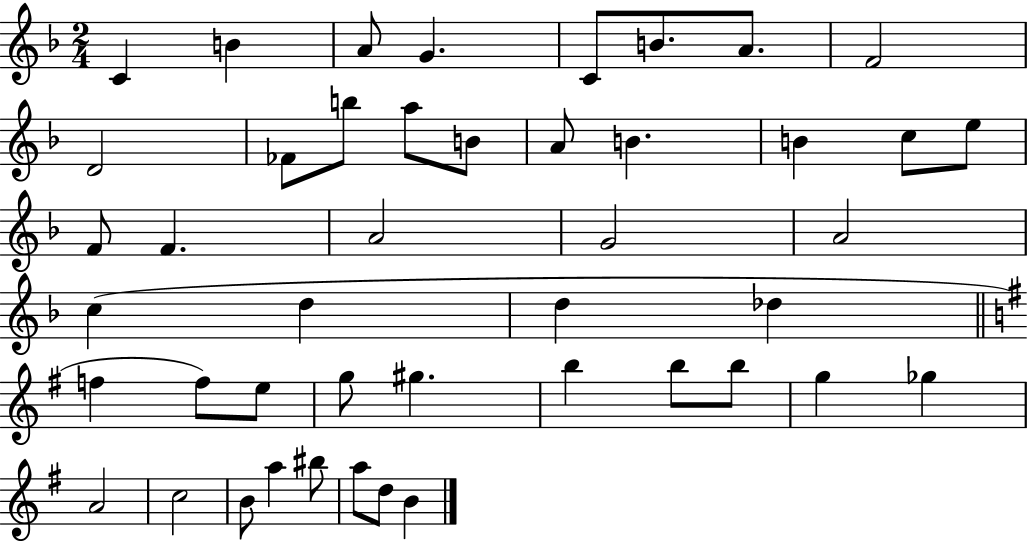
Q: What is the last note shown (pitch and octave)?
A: B4